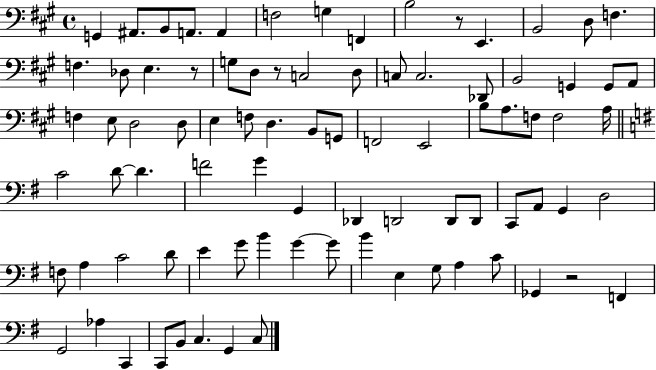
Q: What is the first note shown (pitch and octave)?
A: G2